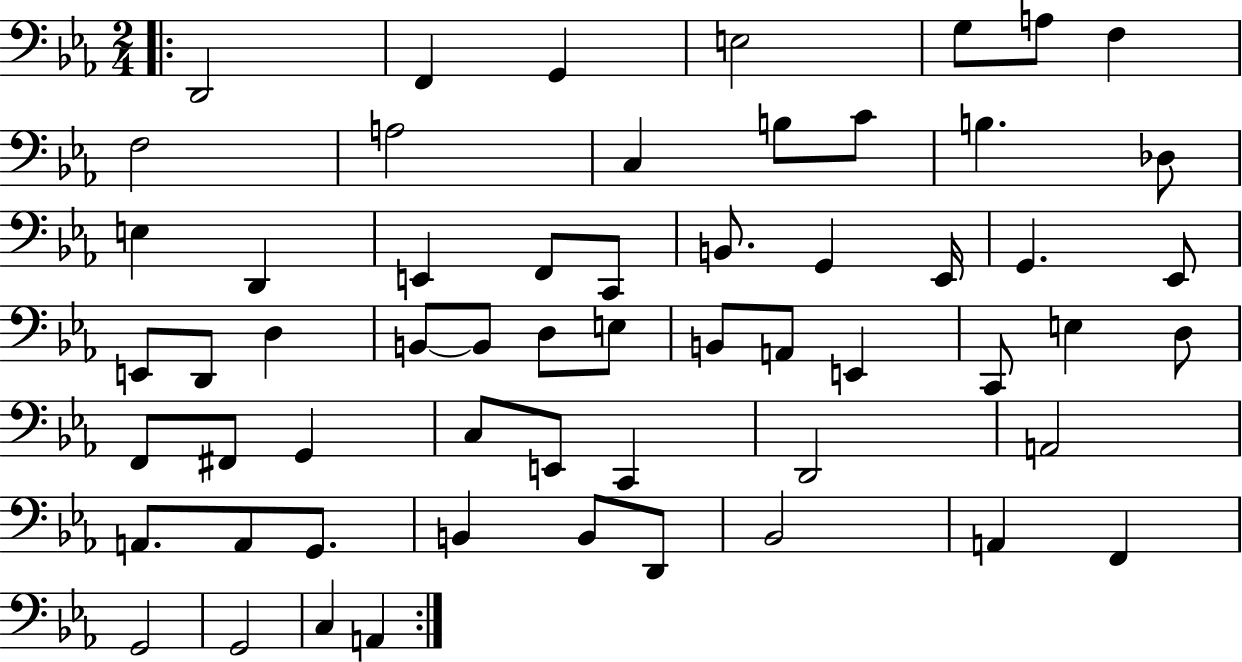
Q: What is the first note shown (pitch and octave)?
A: D2